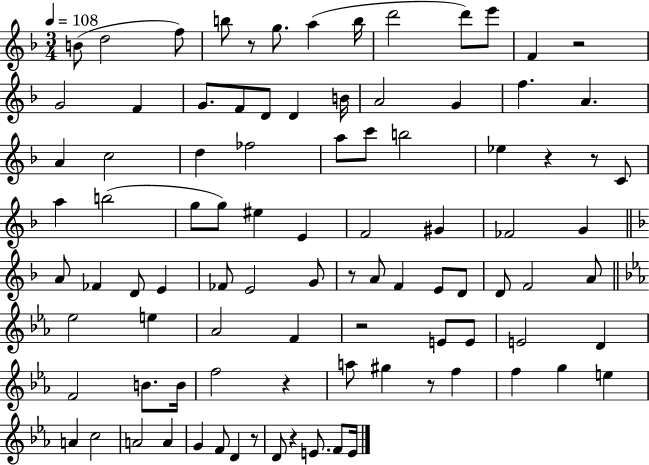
B4/e D5/h F5/e B5/e R/e G5/e. A5/q B5/s D6/h D6/e E6/e F4/q R/h G4/h F4/q G4/e. F4/e D4/e D4/q B4/s A4/h G4/q F5/q. A4/q. A4/q C5/h D5/q Fb5/h A5/e C6/e B5/h Eb5/q R/q R/e C4/e A5/q B5/h G5/e G5/e E#5/q E4/q F4/h G#4/q Fb4/h G4/q A4/e Fb4/q D4/e E4/q Fb4/e E4/h G4/e R/e A4/e F4/q E4/e D4/e D4/e F4/h A4/e Eb5/h E5/q Ab4/h F4/q R/h E4/e E4/e E4/h D4/q F4/h B4/e. B4/s F5/h R/q A5/e G#5/q R/e F5/q F5/q G5/q E5/q A4/q C5/h A4/h A4/q G4/q F4/e D4/q R/e D4/e R/q E4/e. F4/e E4/s